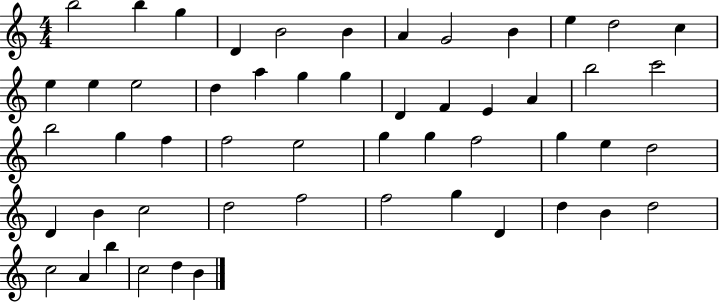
X:1
T:
M:4/4
L:1/8
K:C
b4 b2 g2 | D2 B4 B2 | A2 G4 B2 | e2 d4 c2 |
e2 e2 e4 | d2 a2 g2 g2 | D2 F2 E2 A2 | b4 c'4 |
b4 g2 f2 | f4 e4 | g2 g2 f4 | g2 e2 d4 |
D2 B2 c4 | d4 f4 | f4 g2 D2 | d2 B2 d4 |
c4 A2 b2 | c4 d2 B2 |]